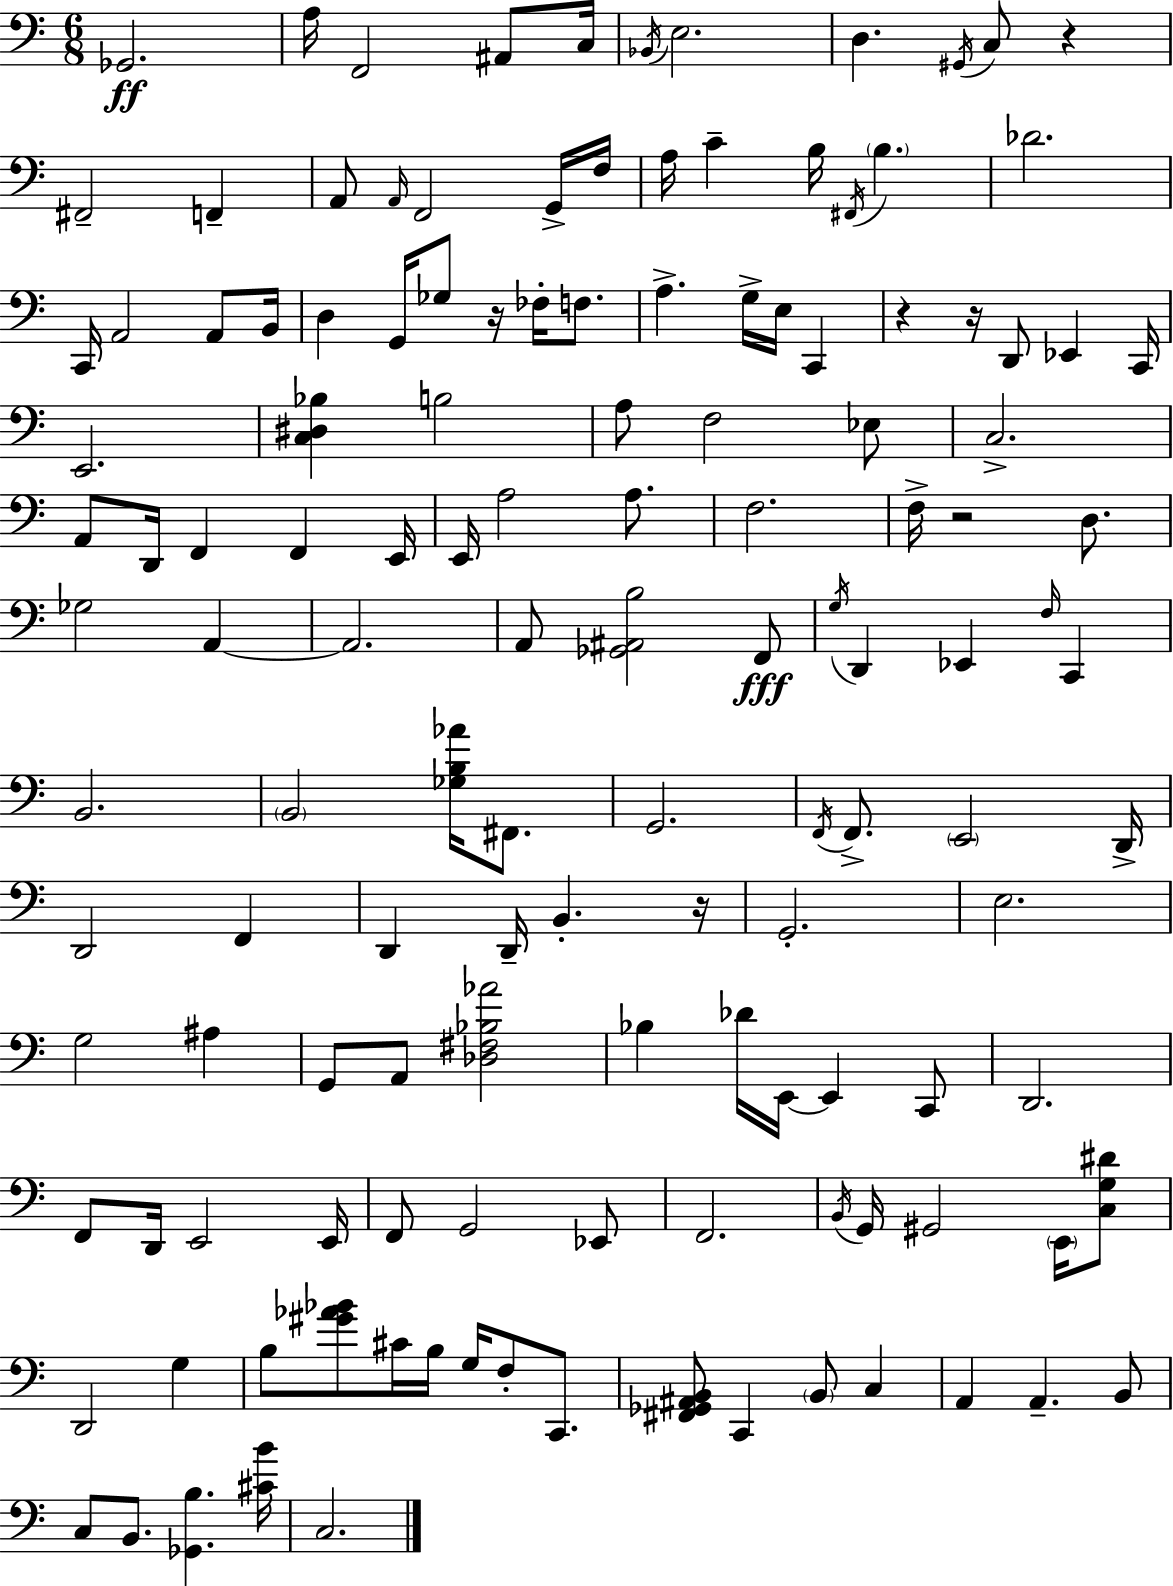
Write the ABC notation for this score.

X:1
T:
M:6/8
L:1/8
K:Am clef=bass
!ff!_G,,6 | A,/2 F,,4 ^A,, C,/2 | {/_B,,/2} E,6 | D,3 {/^G,,/2} C, z2 |
!tenuto!^F,,4 !tenuto!=F,,2 | A,, {A,,/2} F,,4 !accent!G,,/2 F,/2 | A,/2 !tenuto!C2 B,/2 {/^F,,/2} B,3 | _D6 |
C,,/2 A,,4 A,, B,,/2 | D,2 G,,/2 _G, z/2 ._F,/2 =F,3/2 | !accent!A,3 !accent!G,/2 E,/2 C,,2 | z2 z/2 D,, _E,,2 C,,/2 |
E,,6 | [C,^D,_B,]2 =B,4 | A, F,4 _E, | !accent!C,6 |
A,, D,,/2 F,,2 F,,2 E,,/2 | E,,/2 A,4 A,3/2 | F,6 | !accent!F,/2 z4 D,3/2 |
_G,4 A,,2- | A,,6 | A,, [_G,,^A,,B,]4 !fff!F,, | {/G,/2} D,,2 _E,,2 {F,/2} C,,2 |
B,,6 | B,,4 [_G,B,_A]/2 ^F,,3/2 | G,,6 | {/F,,/2} !accent!F,,3/2 E,,4 !accent!D,,/2 |
D,,4 F,,2 | D,,2 !tenuto!D,,/2 .B,,3 z/2 | .G,,6 | E,6 |
G,4 ^A,2 | G,, A,, [_D,^F,_B,_A]4 | _B,2 _D/2 E,,/2- E,,2 C,, | D,,6 |
F,, D,,/2 E,,4 E,,/2 | F,, G,,4 _E,, | F,,6 | {/B,,/2} G,,/2 ^G,,4 E,,/2 [C,=G,^D] |
D,,4 G,2 | B, [^G_A_B] ^C/2 =B,/2 =G,/2 .F, =C,,3/2 | [^F,,_G,,^A,,B,,] C,,2 B,, C,2 | A,,2 !tenuto!A,,3 B,, |
C, B,,3/2 [_G,,B,]3 [^CB]/2 | C,6 |]